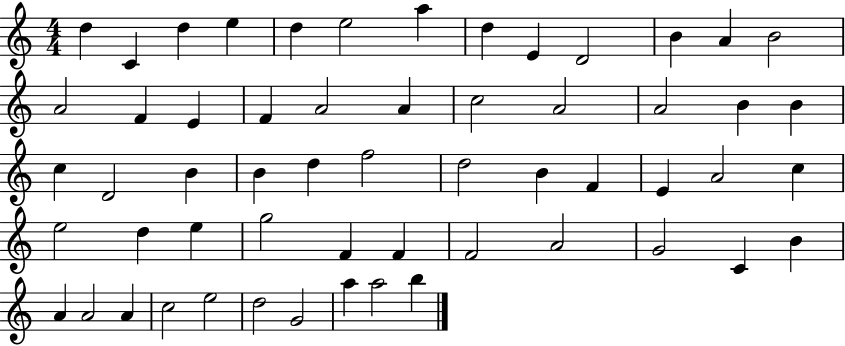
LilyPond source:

{
  \clef treble
  \numericTimeSignature
  \time 4/4
  \key c \major
  d''4 c'4 d''4 e''4 | d''4 e''2 a''4 | d''4 e'4 d'2 | b'4 a'4 b'2 | \break a'2 f'4 e'4 | f'4 a'2 a'4 | c''2 a'2 | a'2 b'4 b'4 | \break c''4 d'2 b'4 | b'4 d''4 f''2 | d''2 b'4 f'4 | e'4 a'2 c''4 | \break e''2 d''4 e''4 | g''2 f'4 f'4 | f'2 a'2 | g'2 c'4 b'4 | \break a'4 a'2 a'4 | c''2 e''2 | d''2 g'2 | a''4 a''2 b''4 | \break \bar "|."
}